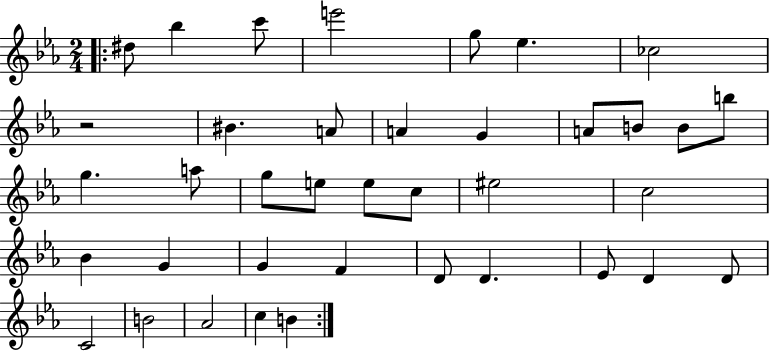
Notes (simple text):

D#5/e Bb5/q C6/e E6/h G5/e Eb5/q. Cb5/h R/h B#4/q. A4/e A4/q G4/q A4/e B4/e B4/e B5/e G5/q. A5/e G5/e E5/e E5/e C5/e E#5/h C5/h Bb4/q G4/q G4/q F4/q D4/e D4/q. Eb4/e D4/q D4/e C4/h B4/h Ab4/h C5/q B4/q